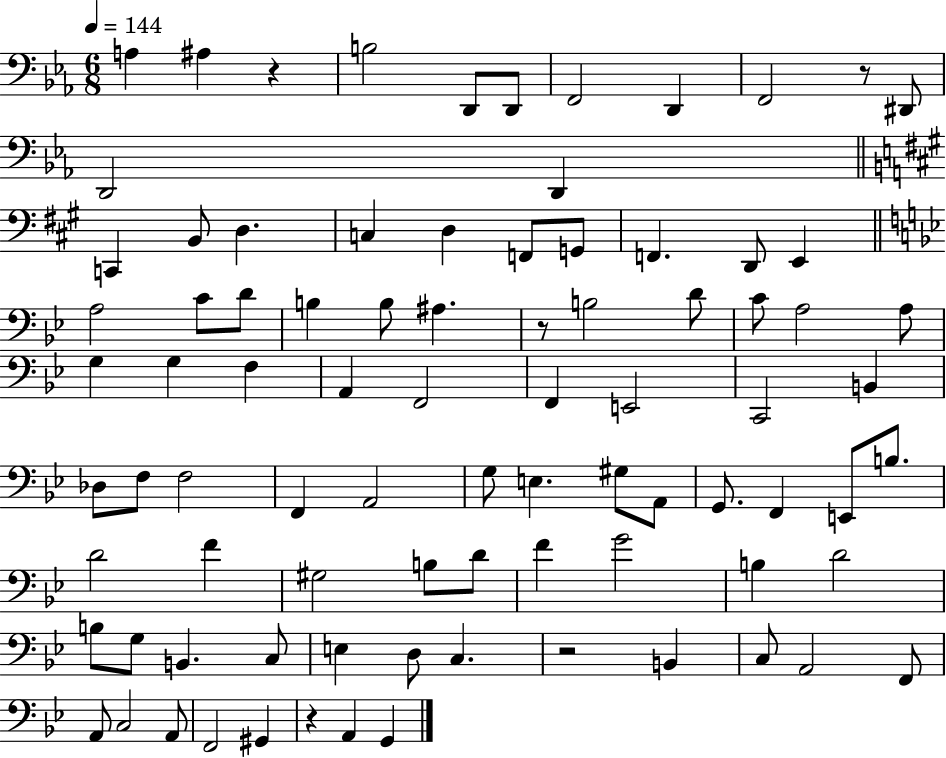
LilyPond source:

{
  \clef bass
  \numericTimeSignature
  \time 6/8
  \key ees \major
  \tempo 4 = 144
  a4 ais4 r4 | b2 d,8 d,8 | f,2 d,4 | f,2 r8 dis,8 | \break d,2 d,4 | \bar "||" \break \key a \major c,4 b,8 d4. | c4 d4 f,8 g,8 | f,4. d,8 e,4 | \bar "||" \break \key bes \major a2 c'8 d'8 | b4 b8 ais4. | r8 b2 d'8 | c'8 a2 a8 | \break g4 g4 f4 | a,4 f,2 | f,4 e,2 | c,2 b,4 | \break des8 f8 f2 | f,4 a,2 | g8 e4. gis8 a,8 | g,8. f,4 e,8 b8. | \break d'2 f'4 | gis2 b8 d'8 | f'4 g'2 | b4 d'2 | \break b8 g8 b,4. c8 | e4 d8 c4. | r2 b,4 | c8 a,2 f,8 | \break a,8 c2 a,8 | f,2 gis,4 | r4 a,4 g,4 | \bar "|."
}